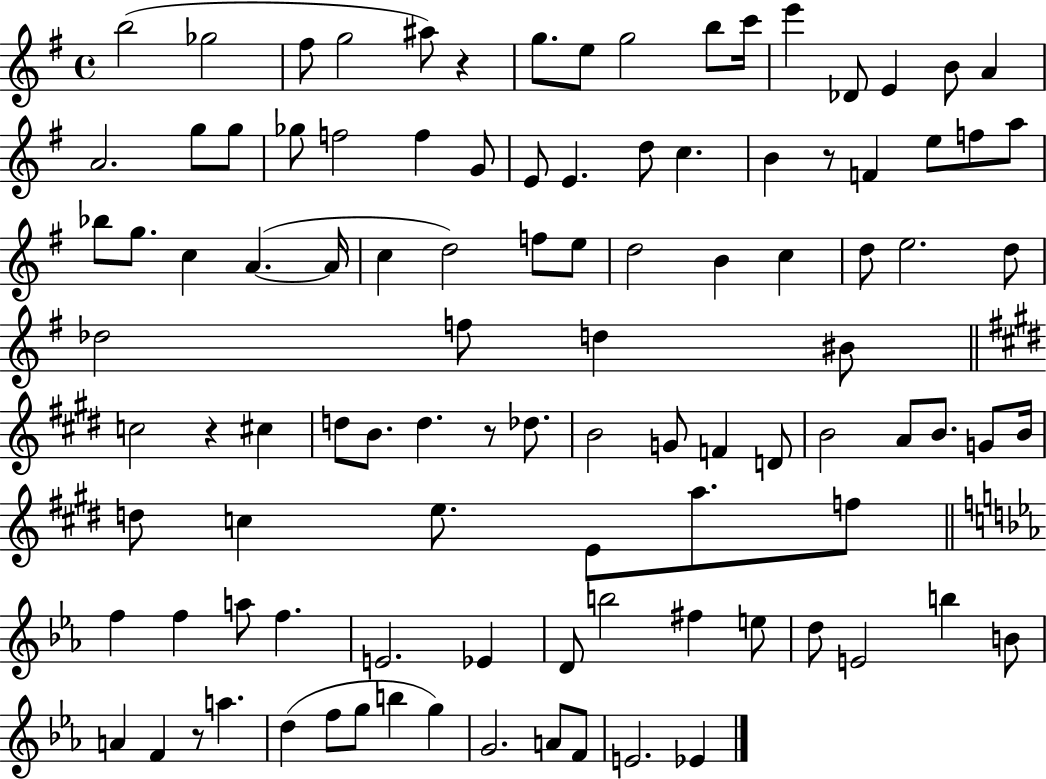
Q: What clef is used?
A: treble